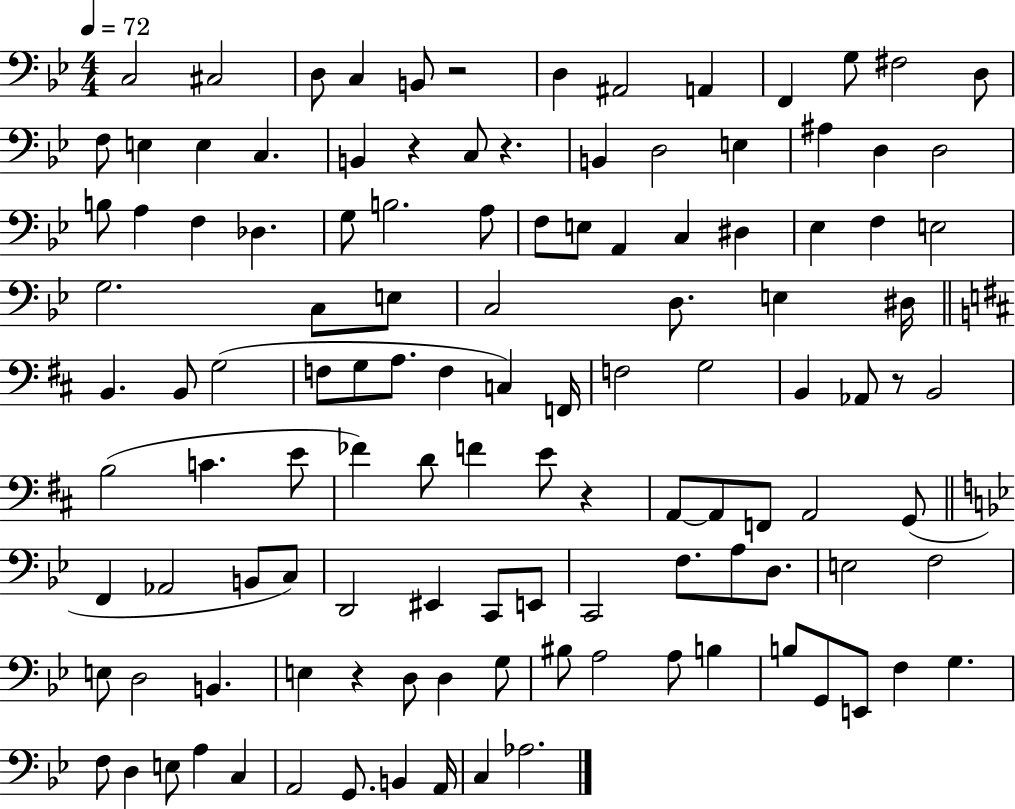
{
  \clef bass
  \numericTimeSignature
  \time 4/4
  \key bes \major
  \tempo 4 = 72
  c2 cis2 | d8 c4 b,8 r2 | d4 ais,2 a,4 | f,4 g8 fis2 d8 | \break f8 e4 e4 c4. | b,4 r4 c8 r4. | b,4 d2 e4 | ais4 d4 d2 | \break b8 a4 f4 des4. | g8 b2. a8 | f8 e8 a,4 c4 dis4 | ees4 f4 e2 | \break g2. c8 e8 | c2 d8. e4 dis16 | \bar "||" \break \key d \major b,4. b,8 g2( | f8 g8 a8. f4 c4) f,16 | f2 g2 | b,4 aes,8 r8 b,2 | \break b2( c'4. e'8 | fes'4) d'8 f'4 e'8 r4 | a,8~ a,8 f,8 a,2 g,8( | \bar "||" \break \key g \minor f,4 aes,2 b,8 c8) | d,2 eis,4 c,8 e,8 | c,2 f8. a8 d8. | e2 f2 | \break e8 d2 b,4. | e4 r4 d8 d4 g8 | bis8 a2 a8 b4 | b8 g,8 e,8 f4 g4. | \break f8 d4 e8 a4 c4 | a,2 g,8. b,4 a,16 | c4 aes2. | \bar "|."
}